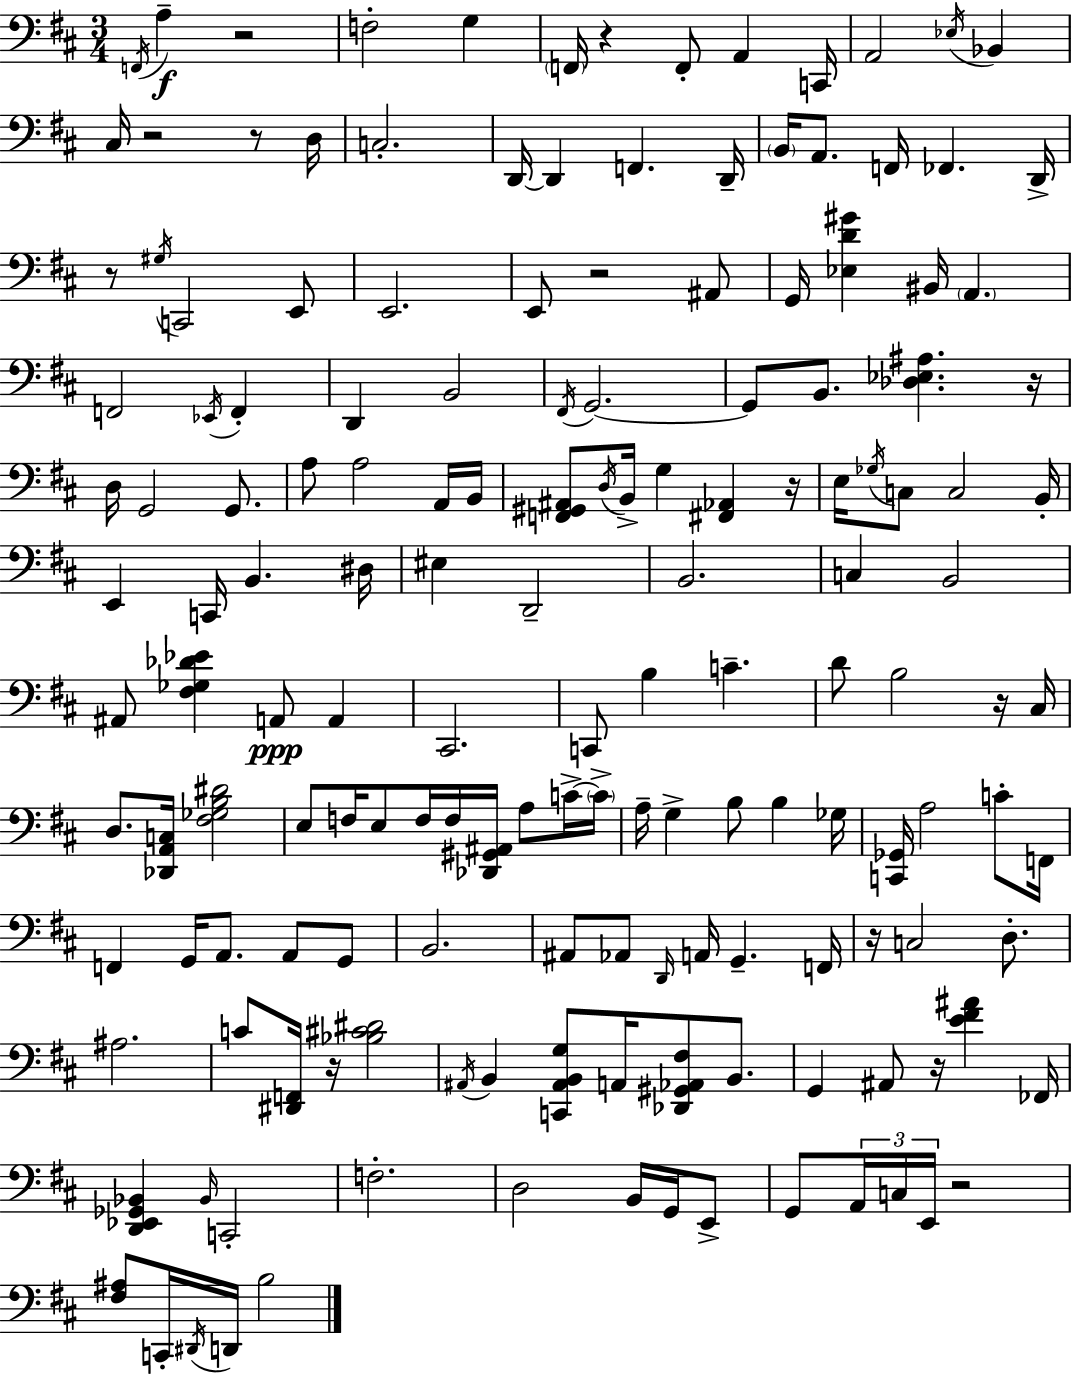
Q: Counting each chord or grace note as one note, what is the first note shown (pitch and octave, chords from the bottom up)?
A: F2